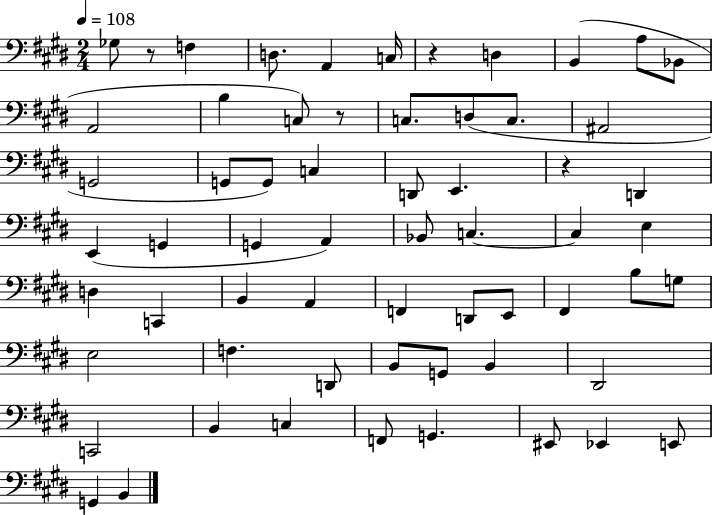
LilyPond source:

{
  \clef bass
  \numericTimeSignature
  \time 2/4
  \key e \major
  \tempo 4 = 108
  ges8 r8 f4 | d8. a,4 c16 | r4 d4 | b,4( a8 bes,8 | \break a,2 | b4 c8) r8 | c8. d8( c8. | ais,2 | \break g,2 | g,8 g,8) c4 | d,8 e,4. | r4 d,4 | \break e,4( g,4 | g,4 a,4) | bes,8 c4.~ | c4 e4 | \break d4 c,4 | b,4 a,4 | f,4 d,8 e,8 | fis,4 b8 g8 | \break e2 | f4. d,8 | b,8 g,8 b,4 | dis,2 | \break c,2 | b,4 c4 | f,8 g,4. | eis,8 ees,4 e,8 | \break g,4 b,4 | \bar "|."
}